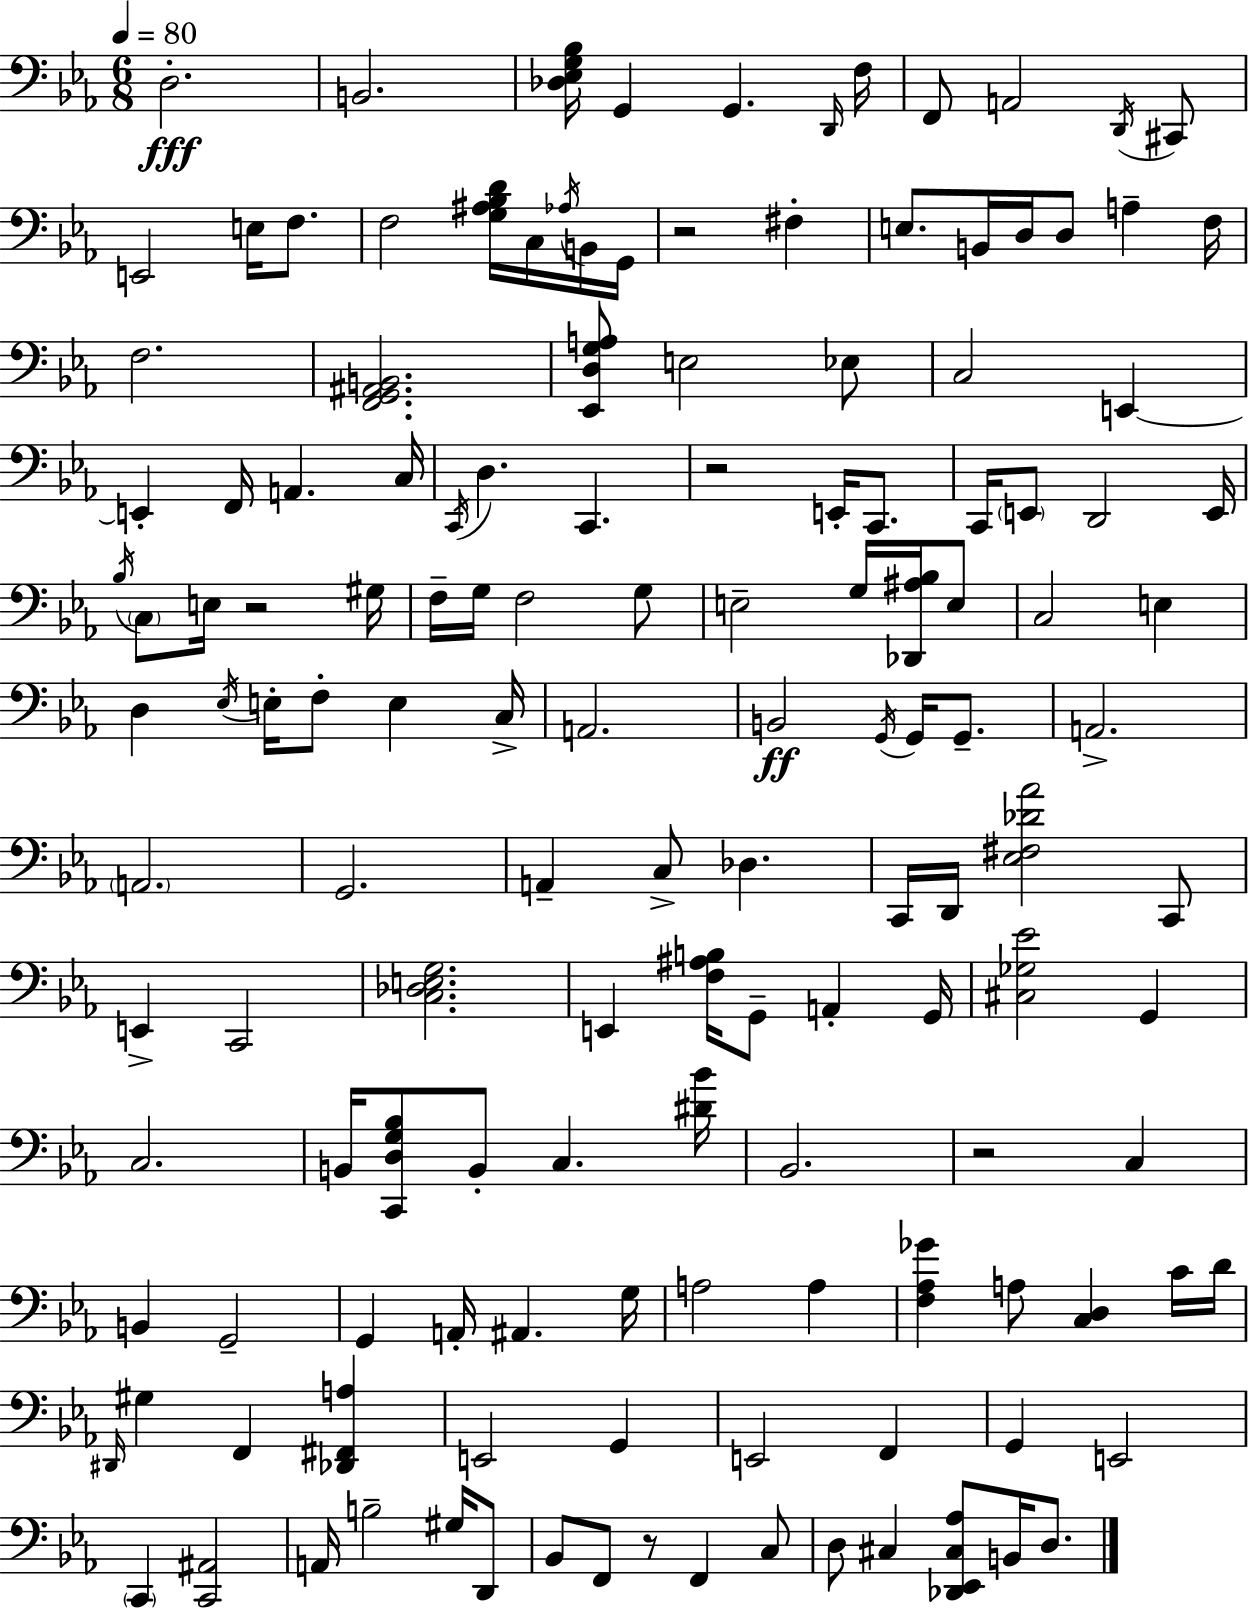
D3/h. B2/h. [Db3,Eb3,G3,Bb3]/s G2/q G2/q. {D2/s} F3/s F2/e A2/h {D2/s} C#2/e E2/h E3/s F3/e. F3/h [G3,A#3,Bb3,D4]/s C3/s {Ab3/s} B2/s G2/s R/h F#3/q E3/e. B2/s D3/s D3/e A3/q F3/s F3/h. [F2,G2,A#2,B2]/h. [Eb2,D3,G3,A3]/e E3/h Eb3/e C3/h E2/q E2/q F2/s A2/q. C3/s {C2/s} D3/q. C2/q. R/h E2/s C2/e. C2/s E2/e D2/h E2/s {Bb3/s} C3/e E3/s R/h G#3/s F3/s G3/s F3/h G3/e E3/h G3/s [Db2,A#3,Bb3]/s E3/e C3/h E3/q D3/q {Eb3/s} E3/s F3/e E3/q C3/s A2/h. B2/h {G2/s} G2/s G2/e. A2/h. A2/h. G2/h. A2/q C3/e Db3/q. C2/s D2/s [Eb3,F#3,Db4,Ab4]/h C2/e E2/q C2/h [C3,Db3,E3,G3]/h. E2/q [F3,A#3,B3]/s G2/e A2/q G2/s [C#3,Gb3,Eb4]/h G2/q C3/h. B2/s [C2,D3,G3,Bb3]/e B2/e C3/q. [D#4,Bb4]/s Bb2/h. R/h C3/q B2/q G2/h G2/q A2/s A#2/q. G3/s A3/h A3/q [F3,Ab3,Gb4]/q A3/e [C3,D3]/q C4/s D4/s {D#2/s} G#3/q F2/q [Db2,F#2,A3]/q E2/h G2/q E2/h F2/q G2/q E2/h C2/q [C2,A#2]/h A2/s B3/h G#3/s D2/e Bb2/e F2/e R/e F2/q C3/e D3/e C#3/q [Db2,Eb2,C#3,Ab3]/e B2/s D3/e.